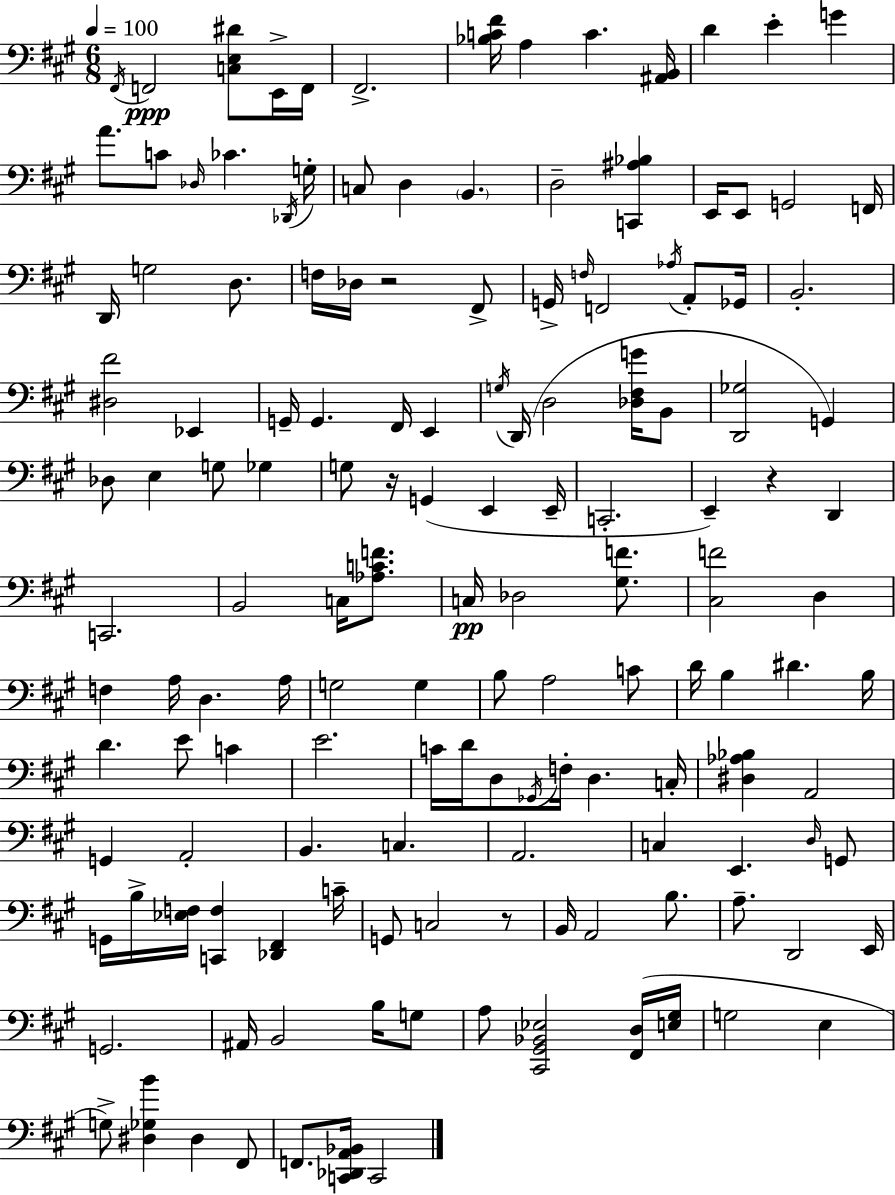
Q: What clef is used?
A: bass